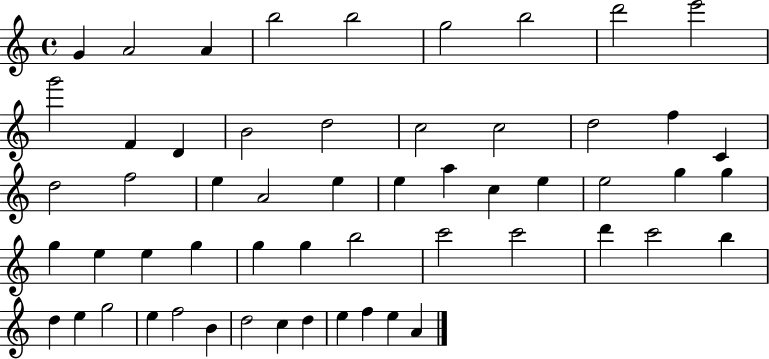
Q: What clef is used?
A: treble